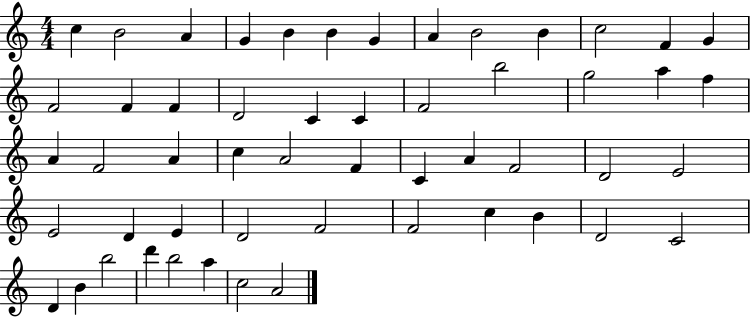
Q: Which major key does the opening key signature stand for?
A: C major